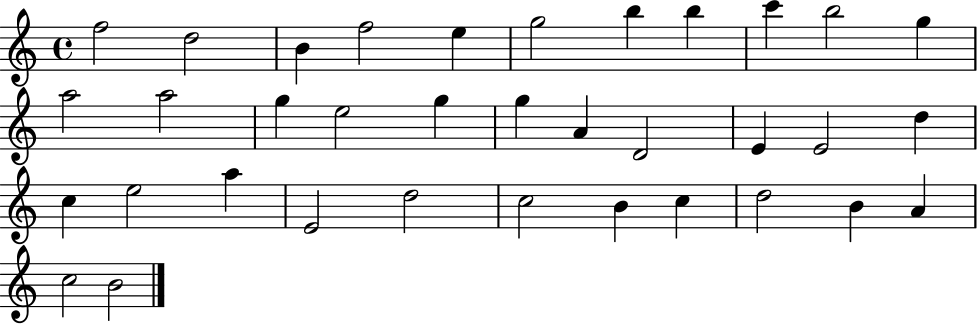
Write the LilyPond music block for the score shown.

{
  \clef treble
  \time 4/4
  \defaultTimeSignature
  \key c \major
  f''2 d''2 | b'4 f''2 e''4 | g''2 b''4 b''4 | c'''4 b''2 g''4 | \break a''2 a''2 | g''4 e''2 g''4 | g''4 a'4 d'2 | e'4 e'2 d''4 | \break c''4 e''2 a''4 | e'2 d''2 | c''2 b'4 c''4 | d''2 b'4 a'4 | \break c''2 b'2 | \bar "|."
}